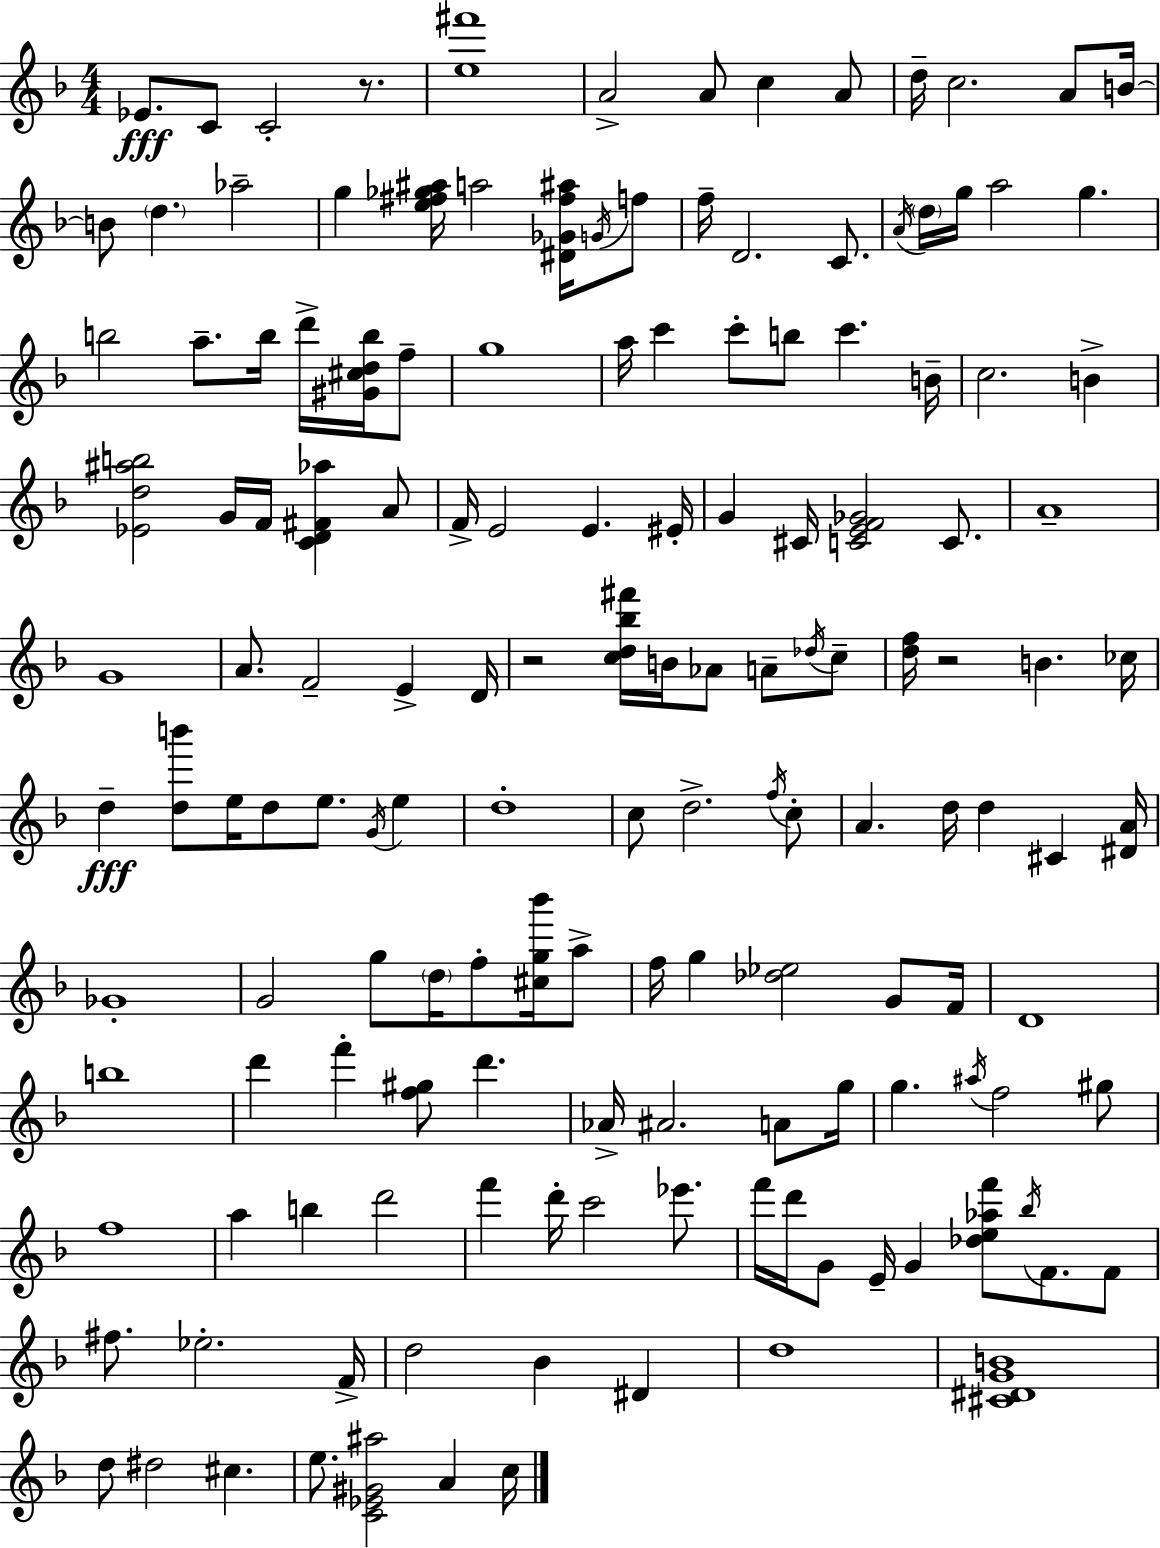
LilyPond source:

{
  \clef treble
  \numericTimeSignature
  \time 4/4
  \key f \major
  ees'8.\fff c'8 c'2-. r8. | <e'' fis'''>1 | a'2-> a'8 c''4 a'8 | d''16-- c''2. a'8 b'16~ | \break b'8 \parenthesize d''4. aes''2-- | g''4 <e'' fis'' ges'' ais''>16 a''2 <dis' ges' fis'' ais''>16 \acciaccatura { g'16 } f''8 | f''16-- d'2. c'8. | \acciaccatura { a'16 } \parenthesize d''16 g''16 a''2 g''4. | \break b''2 a''8.-- b''16 d'''16-> <gis' cis'' d'' b''>16 f''8-- | g''1 | a''16 c'''4 c'''8-. b''8 c'''4. b'16-- | c''2. b'4-> | \break <ees' d'' ais'' b''>2 g'16 f'16 <c' d' fis' aes''>4 a'8 | f'16-> e'2 e'4. eis'16-. | g'4 cis'16 <c' e' f' ges'>2 c'8. | a'1-- | \break g'1 | a'8. f'2-- e'4-> d'16 | r2 <c'' d'' bes'' fis'''>16 b'16 aes'8 a'8-- \acciaccatura { des''16 } c''8-- | <d'' f''>16 r2 b'4. ces''16 | \break d''4--\fff <d'' b'''>8 e''16 d''8 e''8. \acciaccatura { g'16 } e''4 | d''1-. | c''8 d''2.-> \acciaccatura { f''16 } c''8-. | a'4. d''16 d''4 cis'4 <dis' a'>16 | \break ges'1-. | g'2 g''8 \parenthesize d''16 f''8-. <cis'' g'' bes'''>16 a''8-> | f''16 g''4 <des'' ees''>2 g'8 f'16 | d'1 | \break b''1 | d'''4 f'''4-. <f'' gis''>8 d'''4. | aes'16-> ais'2. a'8 g''16 | g''4. \acciaccatura { ais''16 } f''2 gis''8 | \break f''1 | a''4 b''4 d'''2 | f'''4 d'''16-. c'''2 ees'''8. | f'''16 d'''16 g'8 e'16-- g'4 <des'' e'' aes'' f'''>8 \acciaccatura { bes''16 } f'8. f'8 | \break fis''8. ees''2.-. f'16-> | d''2 bes'4 dis'4 | d''1 | <cis' dis' g' b'>1 | \break d''8 dis''2 cis''4. | e''8. <c' ees' gis' ais''>2 a'4 c''16 | \bar "|."
}